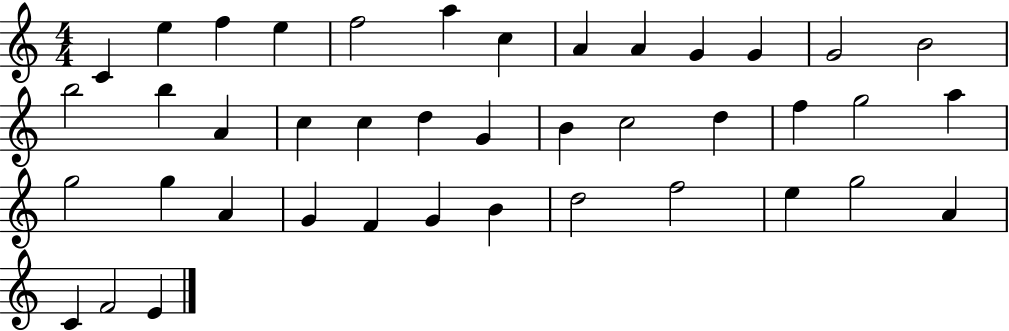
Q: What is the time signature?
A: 4/4